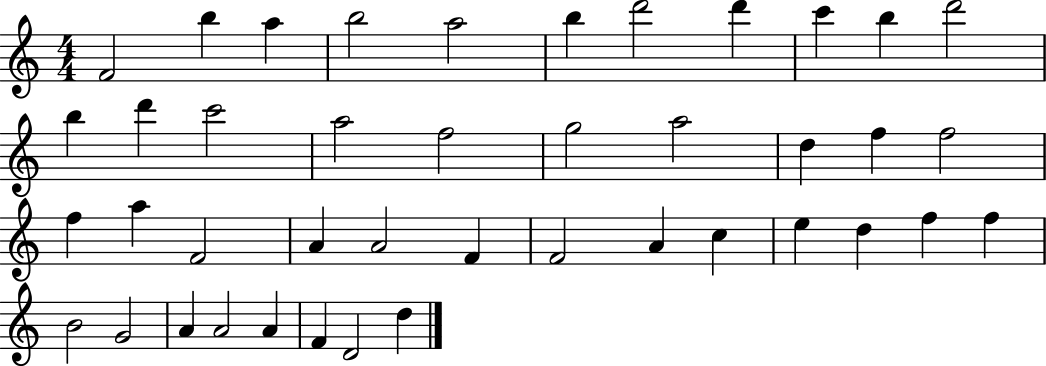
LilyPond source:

{
  \clef treble
  \numericTimeSignature
  \time 4/4
  \key c \major
  f'2 b''4 a''4 | b''2 a''2 | b''4 d'''2 d'''4 | c'''4 b''4 d'''2 | \break b''4 d'''4 c'''2 | a''2 f''2 | g''2 a''2 | d''4 f''4 f''2 | \break f''4 a''4 f'2 | a'4 a'2 f'4 | f'2 a'4 c''4 | e''4 d''4 f''4 f''4 | \break b'2 g'2 | a'4 a'2 a'4 | f'4 d'2 d''4 | \bar "|."
}